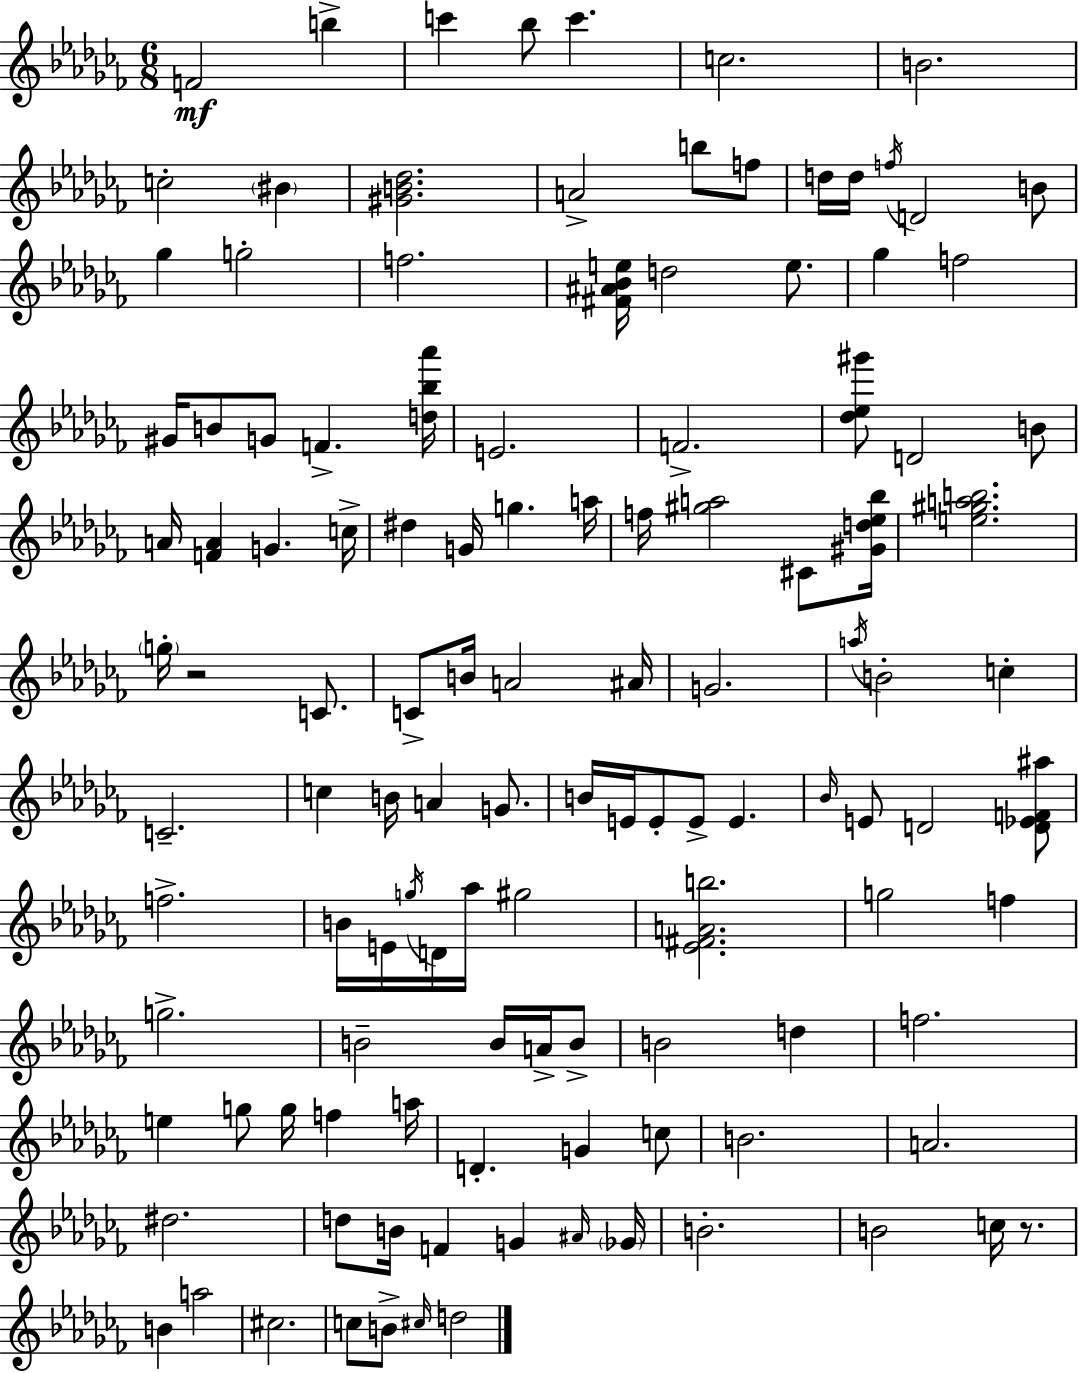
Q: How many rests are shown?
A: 2